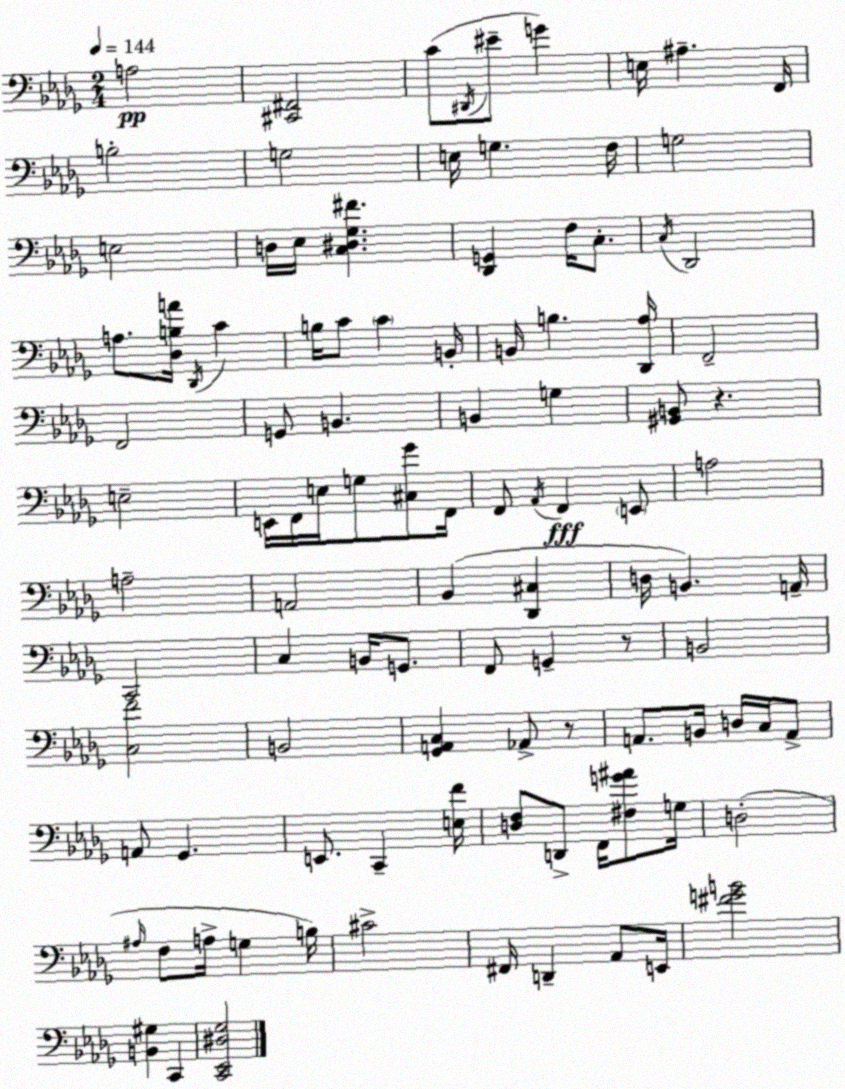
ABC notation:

X:1
T:
M:2/4
L:1/8
Q:1/4=144
K:Bbm clef=bass
!pp!=A,4 | [^C,,^F,,]4 | (C {/^D,,/2} !tenuto!^E =G2) | =E,/2 !tenuto!^A,3 F,,/2 |
.=B,4 | =G,4 | =E,/2 =G,3 F,/2 | =G,4 |
=E,4 | =D,/2 E,/2 [C,^D,G,^F]3 | [D,,=G,,]2 F,/2 .C,3/2 | {/C,/2} D,,4 |
=A,3/2 [D,=B,=A]/2 {/D,,/2} C2 | =B,/2 C C2 .=B,,/2 | =B,,/2 =B,3 [D,,A,]/2 | !tenuto!F,,4 |
F,,4 | =G,, =B,,3 | =B,,2 =G,2 | [^G,,=B,,] z3 |
!tenuto!=E,4 | =E,,/2 F,,/2 =E,/2 =G, [^C,_G] F,,/2 | F,, {/A,,/2} !fff!F,,2 =E,, | =A,4 |
!tenuto!=A,4 | =A,,4 | (B,,2 [D,,^C,]2 | =D,/2 =B,,3) !tenuto!=A,,/2 |
C,,4 | C,2 =B,,/2 =G,,3/2 | F,, !tenuto!=G,,2 z | =B,,4 |
[C,F]4 | =B,,4 | [G,,=A,,C,]2 !accent!_A,, z | =A,,3/2 =B,,/2 =D,/2 C,/2 !accent!=A,, |
=A,, G,,3 | =E,,3/2 !tenuto!C,,2 [=E,F]/2 | [=D,F,] !accent!=D,, F,,/2 [^F,=G^A] =G,/2 | (.=D,4 |
{^A,/2} F, !accent!=A,/2 =G,2 =B,/2) | !accent!^C4 | ^F,,/2 !tenuto!=D,,2 A,, =E,,/2 | [^F=G=B]4 |
[=B,,^G,]2 C,,2 | [C,,E,,^D,G,]4 |]